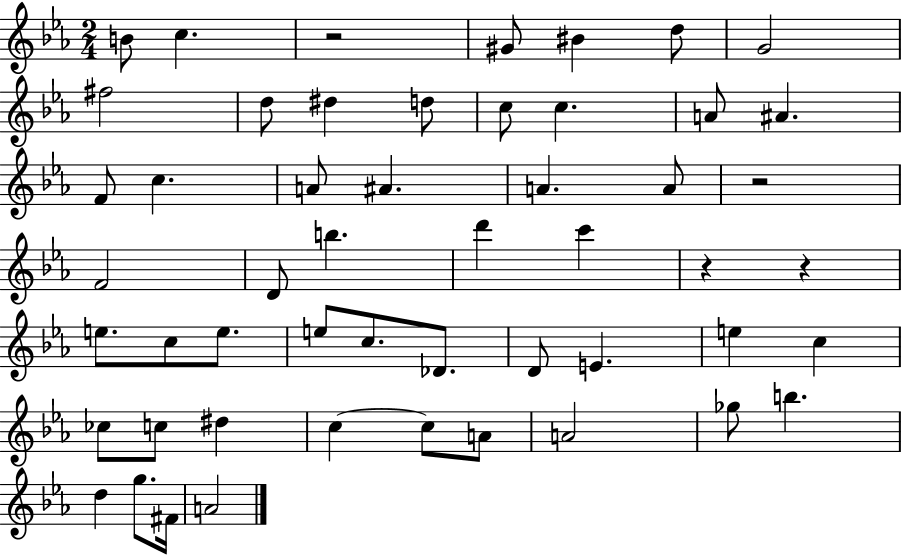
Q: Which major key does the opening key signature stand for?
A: Eb major